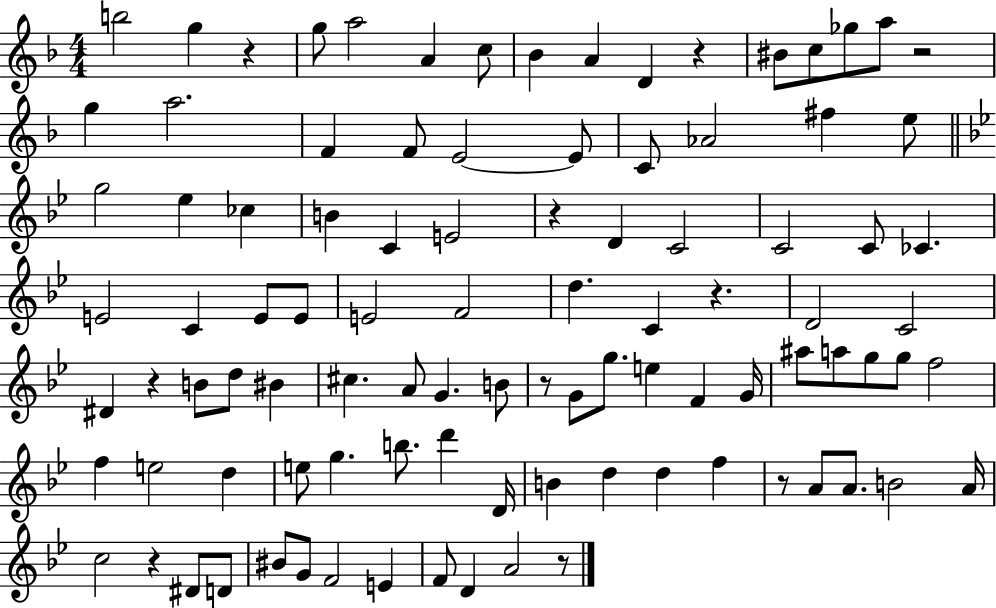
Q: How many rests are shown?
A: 10